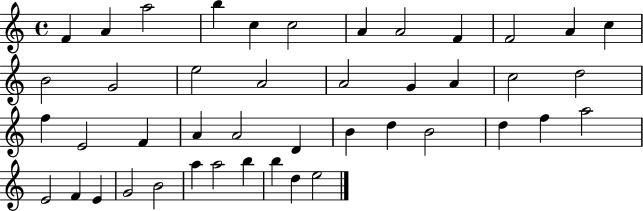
X:1
T:
M:C
L:1/8
K:C
F2 A2 a4 | b2 c2 c4 | A2 A4 F2 | F4 A2 c2 |
B4 G4 | e4 A4 | A4 G2 A2 | c4 d4 |
f2 E4 F2 | A2 A4 D2 | B2 d2 B4 | d2 f2 a4 |
E4 F2 E2 | G4 B4 | a2 a4 b2 | b2 d2 e4 |]